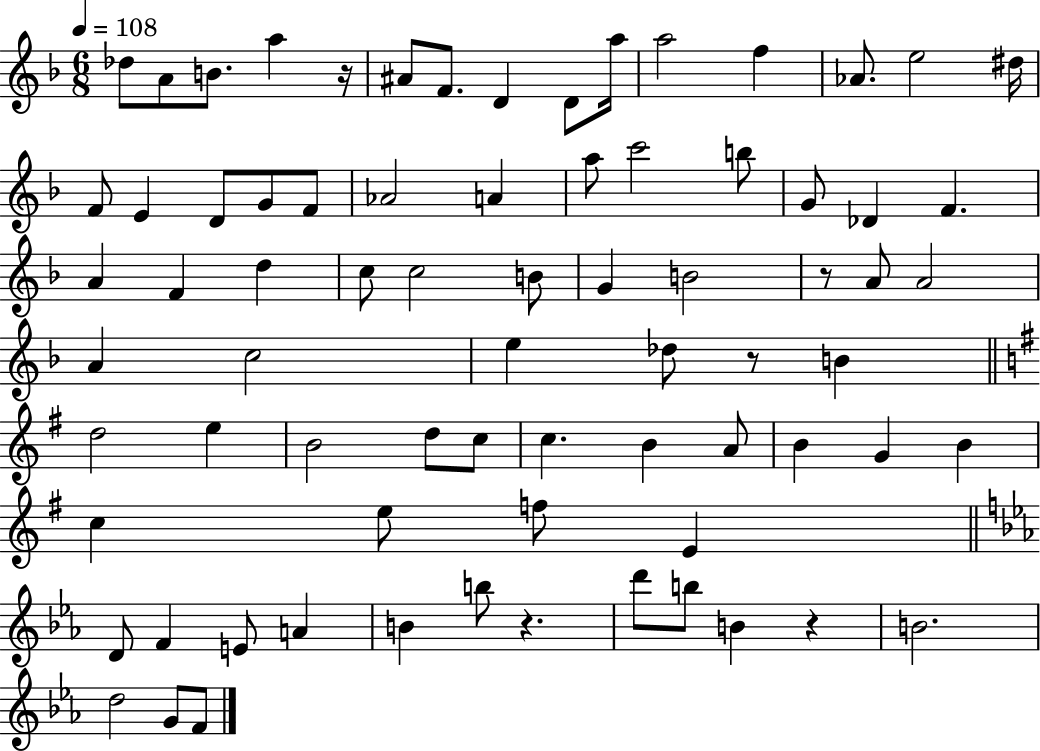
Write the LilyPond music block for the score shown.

{
  \clef treble
  \numericTimeSignature
  \time 6/8
  \key f \major
  \tempo 4 = 108
  des''8 a'8 b'8. a''4 r16 | ais'8 f'8. d'4 d'8 a''16 | a''2 f''4 | aes'8. e''2 dis''16 | \break f'8 e'4 d'8 g'8 f'8 | aes'2 a'4 | a''8 c'''2 b''8 | g'8 des'4 f'4. | \break a'4 f'4 d''4 | c''8 c''2 b'8 | g'4 b'2 | r8 a'8 a'2 | \break a'4 c''2 | e''4 des''8 r8 b'4 | \bar "||" \break \key e \minor d''2 e''4 | b'2 d''8 c''8 | c''4. b'4 a'8 | b'4 g'4 b'4 | \break c''4 e''8 f''8 e'4 | \bar "||" \break \key ees \major d'8 f'4 e'8 a'4 | b'4 b''8 r4. | d'''8 b''8 b'4 r4 | b'2. | \break d''2 g'8 f'8 | \bar "|."
}